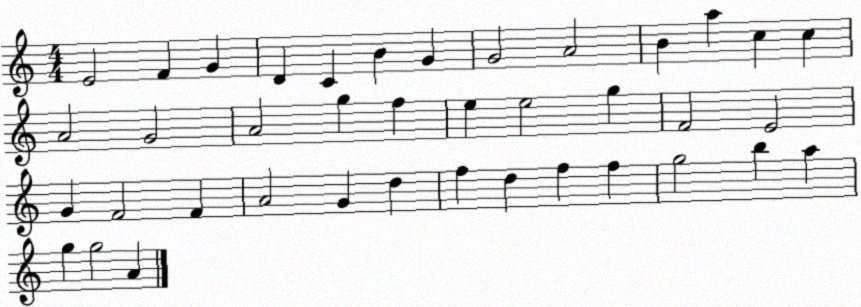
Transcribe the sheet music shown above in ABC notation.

X:1
T:
M:4/4
L:1/8
K:C
E4 F2 G2 | D2 C2 B2 G2 | G4 A4 | B2 a2 c2 c2 |
A4 G4 | A4 g2 f2 | e2 e4 g2 | F4 E4 |
G2 F4 F2 | A4 G2 d2 | f2 d2 f2 f2 | g4 b2 a2 |
g2 g4 A2 |]